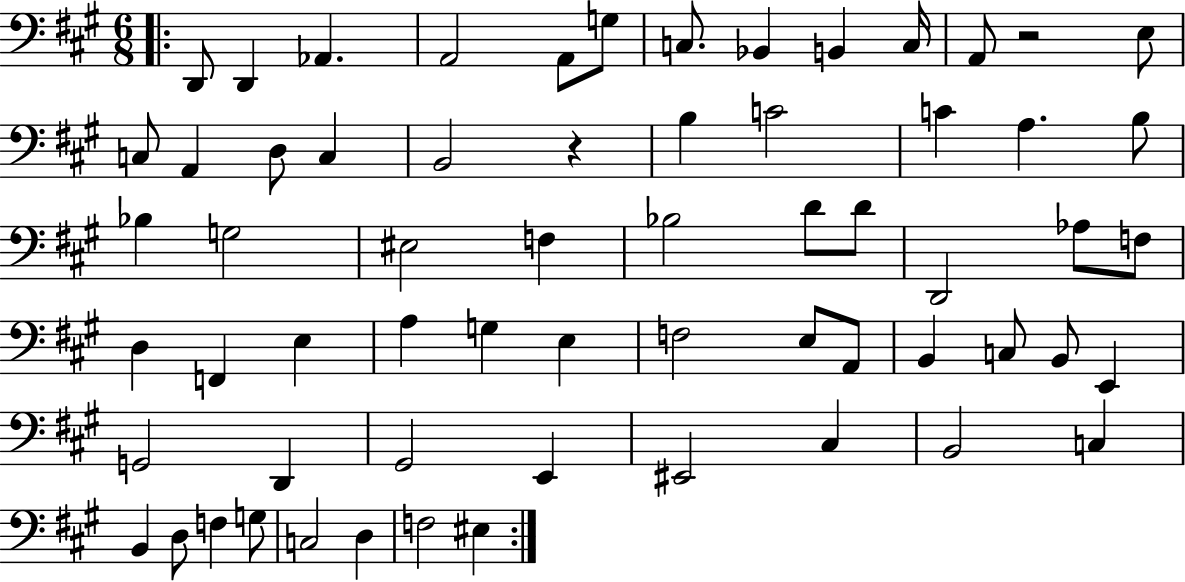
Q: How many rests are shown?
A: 2